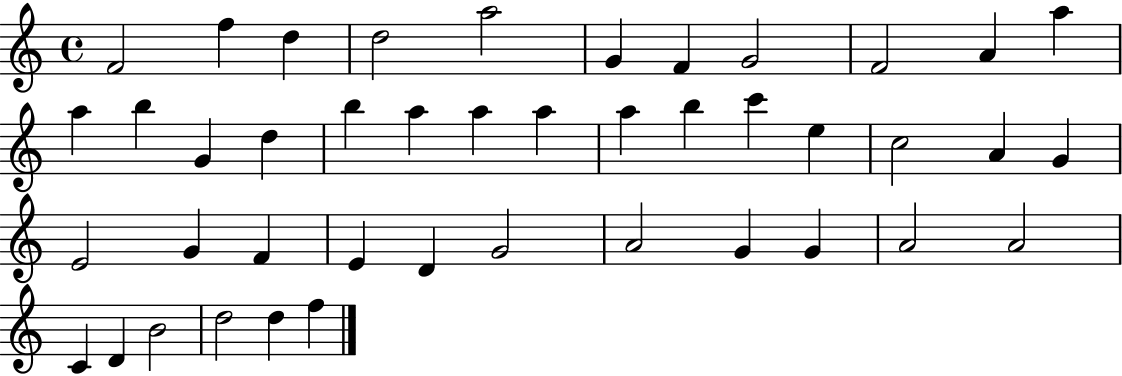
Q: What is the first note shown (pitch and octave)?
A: F4